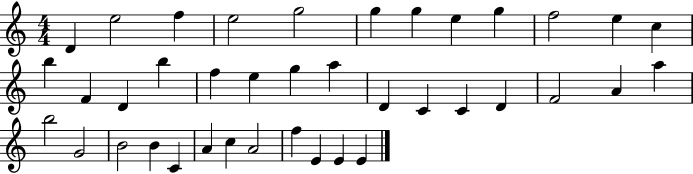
{
  \clef treble
  \numericTimeSignature
  \time 4/4
  \key c \major
  d'4 e''2 f''4 | e''2 g''2 | g''4 g''4 e''4 g''4 | f''2 e''4 c''4 | \break b''4 f'4 d'4 b''4 | f''4 e''4 g''4 a''4 | d'4 c'4 c'4 d'4 | f'2 a'4 a''4 | \break b''2 g'2 | b'2 b'4 c'4 | a'4 c''4 a'2 | f''4 e'4 e'4 e'4 | \break \bar "|."
}